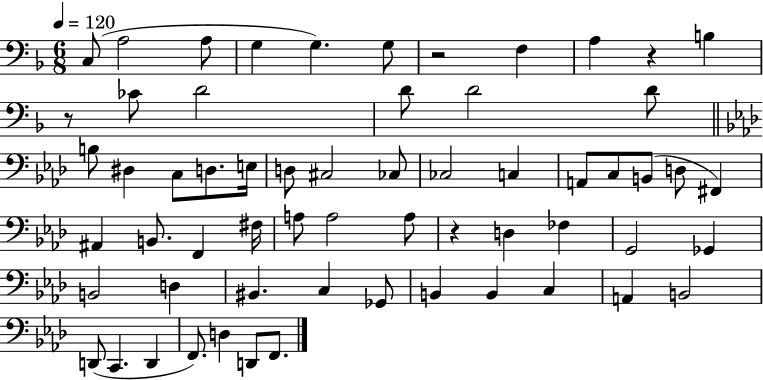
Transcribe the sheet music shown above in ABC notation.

X:1
T:
M:6/8
L:1/8
Q:1/4=120
K:F clef=bass
(C, A,4 A, | G,2 G,3) G, | z4 F,2 | A,2 z2 =B,2 |
z _C D4 | D D4 D ||
K:Ab clef=bass
=B, ^D,2 C, =D,3/2 =E,/2 | =D, ^C,4 _C, | _C,4 =C,2 | =A,, C, (=B,, =D, ^F,,2) |
^A,,2 =B,,3/2 F,,2 ^F,/2 | =A, =A,4 =A, | z2 =D,2 _F,2 | G,,4 _G,,2 |
=B,,4 =D,2 | ^B,,3 C,2 _G,, | =B,,2 =B,,2 C,2 | =A,,2 =B,,4 |
(=D,, C,,3 =D,,2 | F,,3/2) =D,2 =D,, F,,3/2 |]